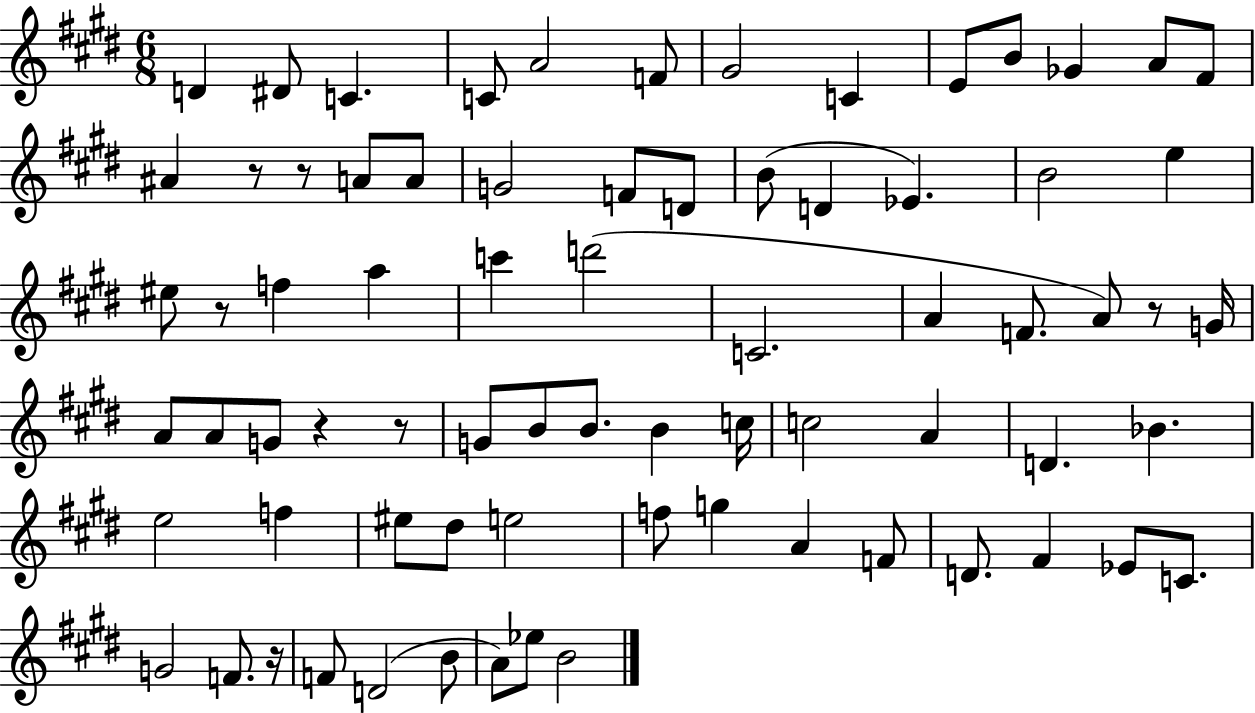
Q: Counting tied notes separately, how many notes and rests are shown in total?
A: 74